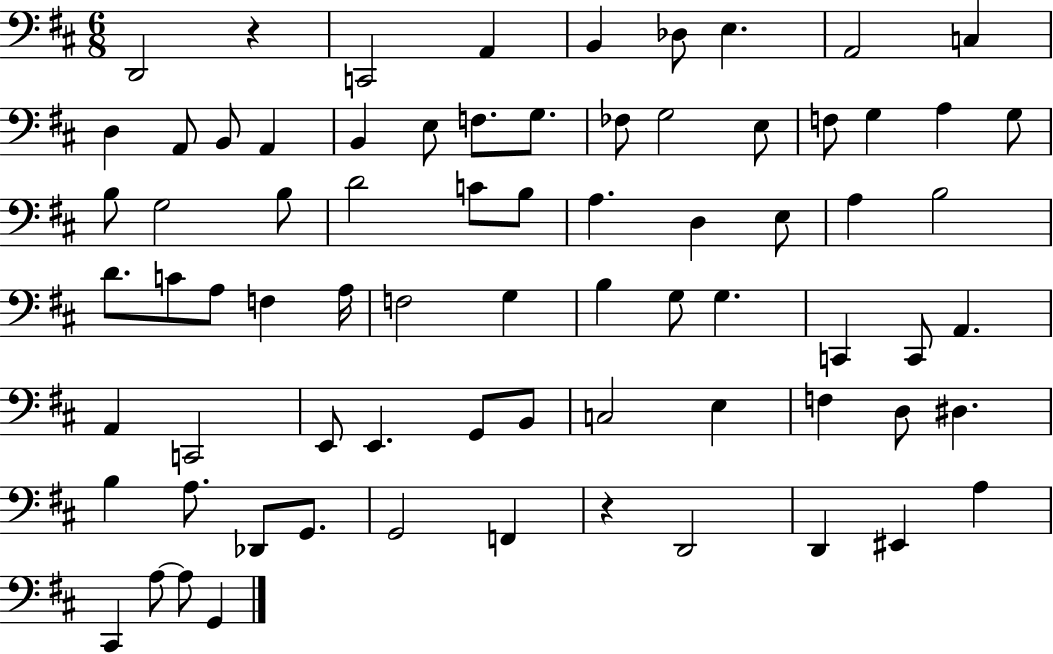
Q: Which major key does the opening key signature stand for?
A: D major